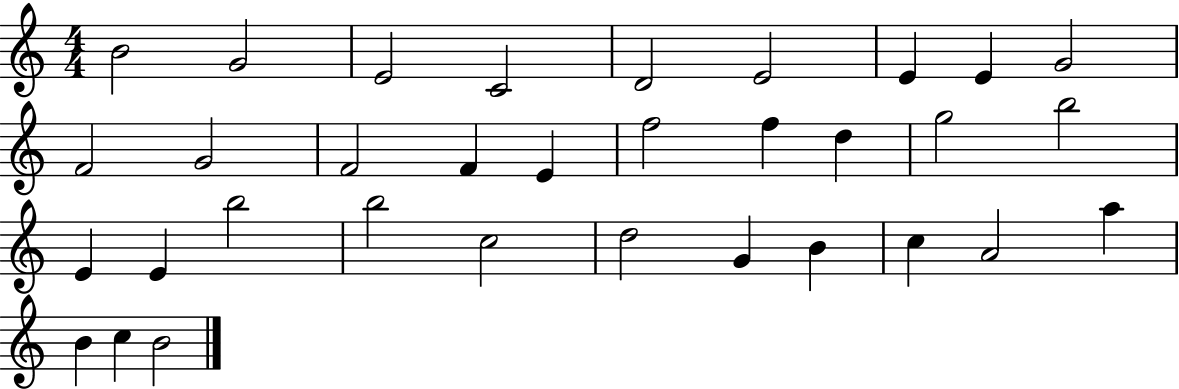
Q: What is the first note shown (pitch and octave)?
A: B4